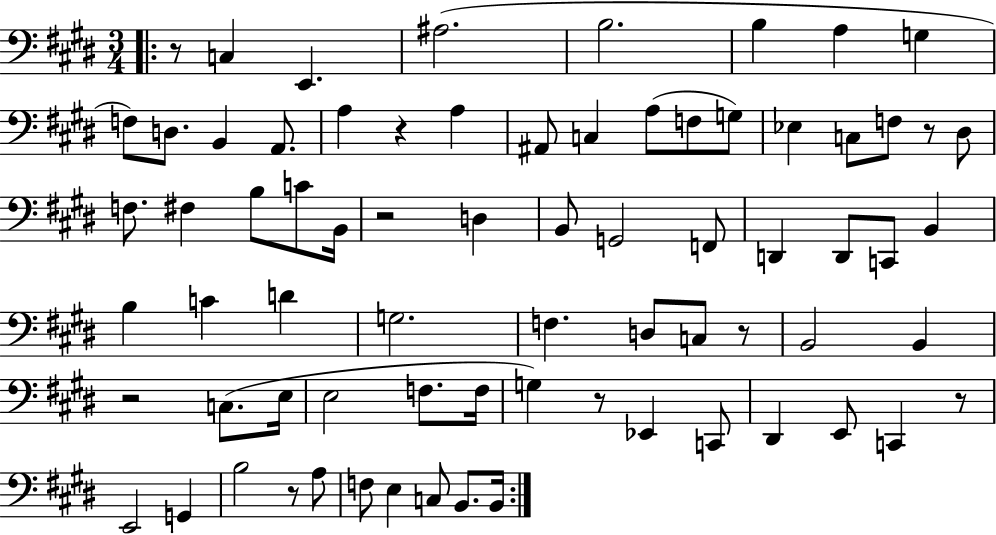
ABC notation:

X:1
T:
M:3/4
L:1/8
K:E clef=bass
|: z =C,2 E,,3 | (^A,6 | B,6 | B,2 A,2 =G,2 |
=F,) =D,3/2 B,,2 A,,3/2 | A,2 z2 A,2 | ^A,, =C,2 (=A, =F, =G,) | _E,2 =C, =F, z D, |
=F,3/2 ^F,2 B, =C B,,/2 | z4 =D,2 | B,, =G,,4 =F,, | =D,,2 =D,, =C,, B,,2 |
B,2 =C2 =D2 | =G,6 | =F,3 =D, =C, z | B,,4 B,,2 |
z4 (=C,3/2 E,/2 | E,4 =F,3/2 =F,/2 | =G,2) z _E,,2 =C,, | D,,2 E,, =C,,2 z |
E,,4 =G,,2 | B,4 z A, | =F, E,2 =C, B,,3/2 B,,/2 :|